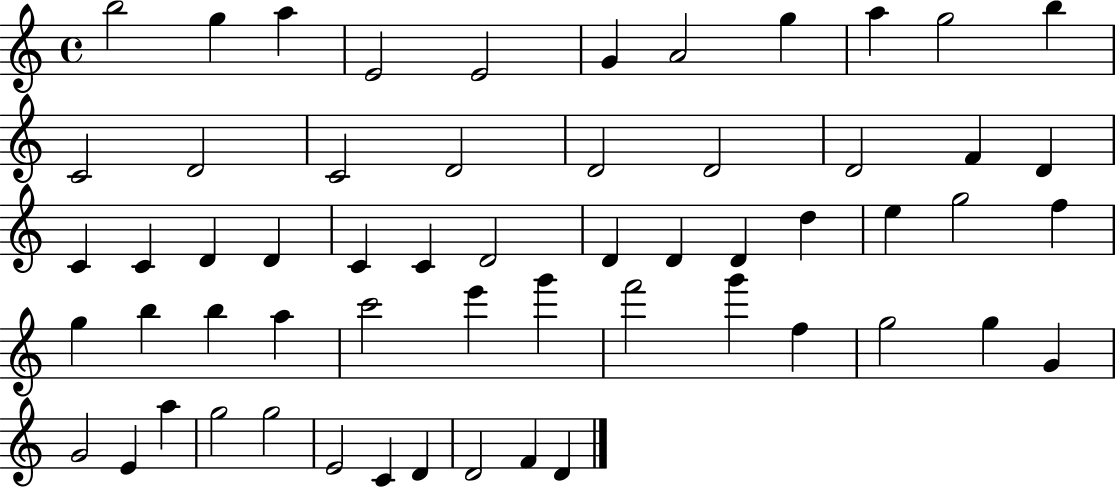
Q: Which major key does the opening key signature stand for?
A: C major